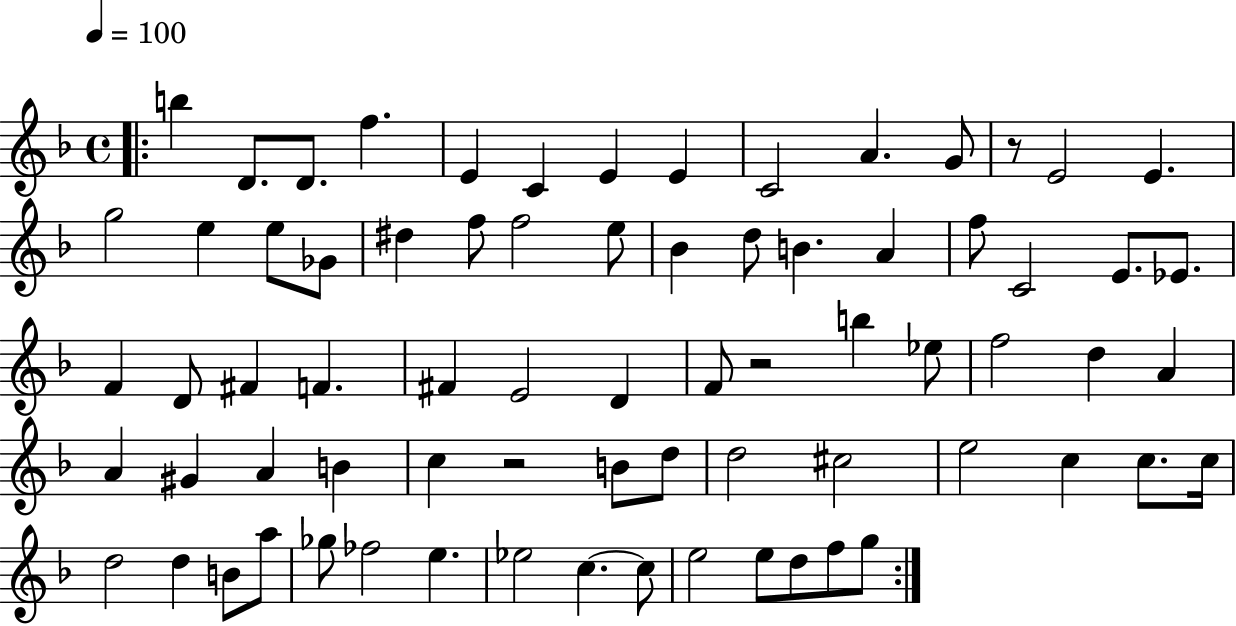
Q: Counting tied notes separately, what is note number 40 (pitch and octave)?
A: F5